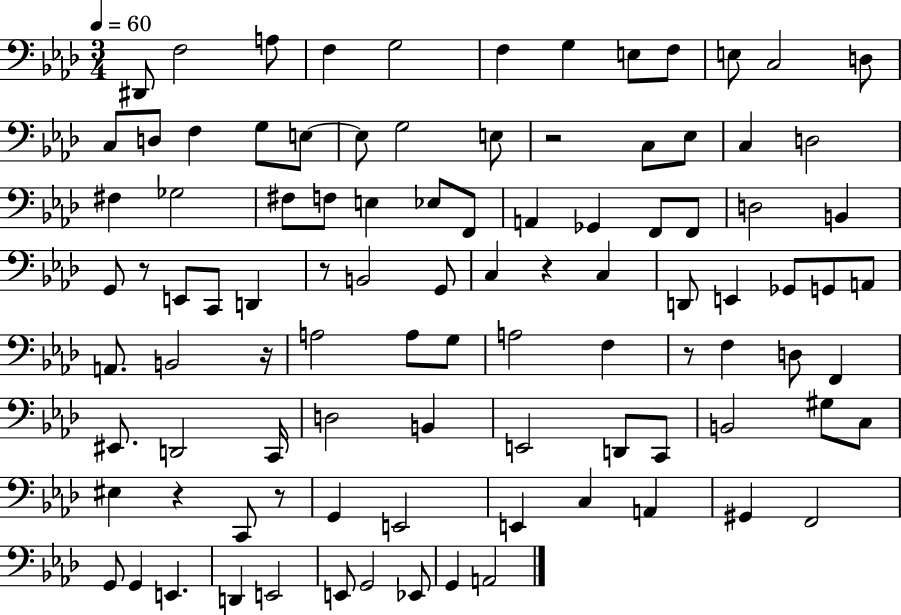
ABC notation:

X:1
T:
M:3/4
L:1/8
Q:1/4=60
K:Ab clef=bass
^D,, F,4 =A, | F,2 G,4 | F,2 G,2 =E, F, | =E, C,4 =D, |
C, =D, F,2 G, =E,- | =E, G,4 =E, | z4 C, E, | C,2 =D,4 |
^F,2 _G,4 | ^F, =F, =E,2 _E, =F,, | =A,,2 _G,,2 F,, F,, | =D,4 =B,,2 |
G,, z =E,, C,, =D,,2 | z =B,,4 G,, | C,2 z2 C,2 | =D,, =E,,2 _G,, =G,, =A,, |
=A,,3/2 =B,,4 z/2 | =A,4 =A, G, | =A,4 F,2 | z F,2 =D, F,,2 |
^E,,3/2 =D,,4 C,,/2 | =D,4 =B,,2 | =E,,4 =D,, C,, | =B,,4 ^G, C, |
^E,2 z2 C,, z | G,,2 =E,,4 | =E,,2 C,2 =A,,2 | ^G,,2 F,,4 |
G,, G,,2 =E,,3 | =D,,2 =E,,4 | =E,, G,,4 _E,, | G,,2 =A,,4 |]